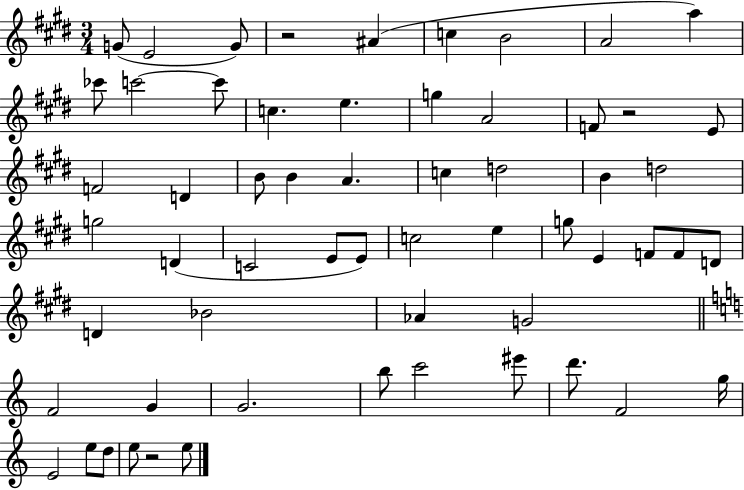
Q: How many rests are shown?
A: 3